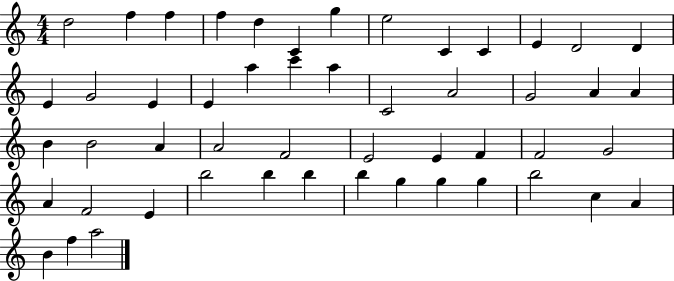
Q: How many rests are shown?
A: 0